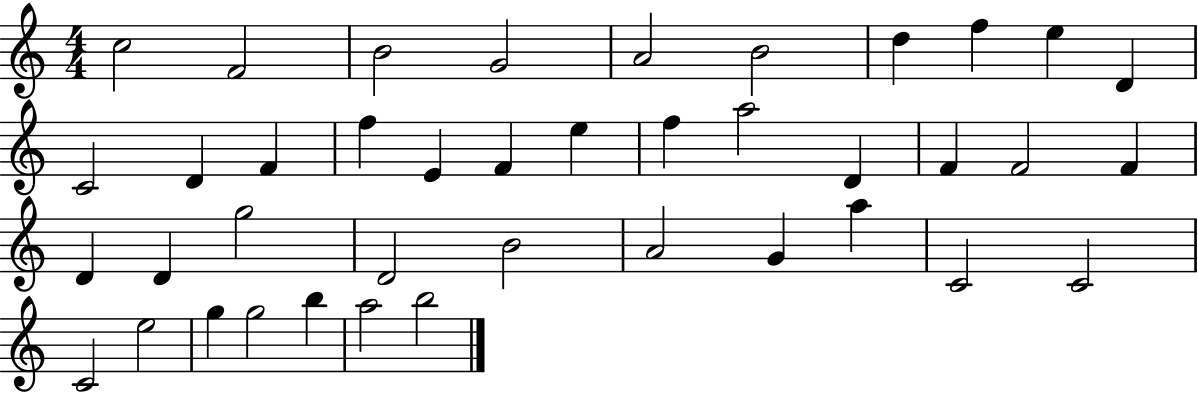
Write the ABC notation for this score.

X:1
T:
M:4/4
L:1/8
K:C
c4 F4 | B4 G4 | A4 B4 | d2 f2 e2 D2 |
C4 D2 F2 | f2 E2 F2 e2 | f2 a4 D2 | F2 F4 F2 |
D2 D2 g4 | D4 B4 | A4 G2 a2 | C4 C4 |
C4 e4 | g2 g4 b2 | a4 b4 |]